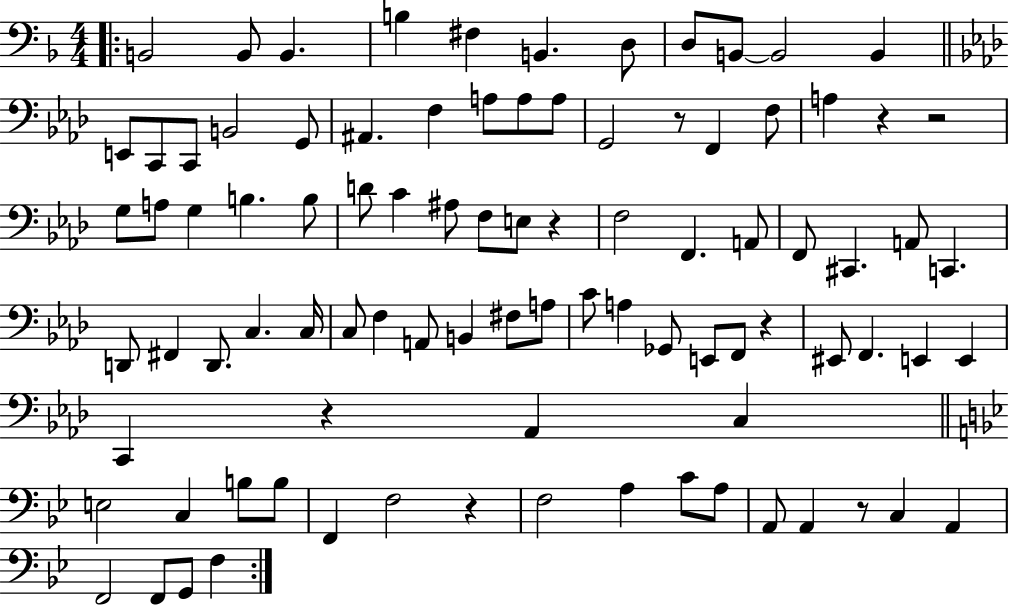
B2/h B2/e B2/q. B3/q F#3/q B2/q. D3/e D3/e B2/e B2/h B2/q E2/e C2/e C2/e B2/h G2/e A#2/q. F3/q A3/e A3/e A3/e G2/h R/e F2/q F3/e A3/q R/q R/h G3/e A3/e G3/q B3/q. B3/e D4/e C4/q A#3/e F3/e E3/e R/q F3/h F2/q. A2/e F2/e C#2/q. A2/e C2/q. D2/e F#2/q D2/e. C3/q. C3/s C3/e F3/q A2/e B2/q F#3/e A3/e C4/e A3/q Gb2/e E2/e F2/e R/q E#2/e F2/q. E2/q E2/q C2/q R/q Ab2/q C3/q E3/h C3/q B3/e B3/e F2/q F3/h R/q F3/h A3/q C4/e A3/e A2/e A2/q R/e C3/q A2/q F2/h F2/e G2/e F3/q